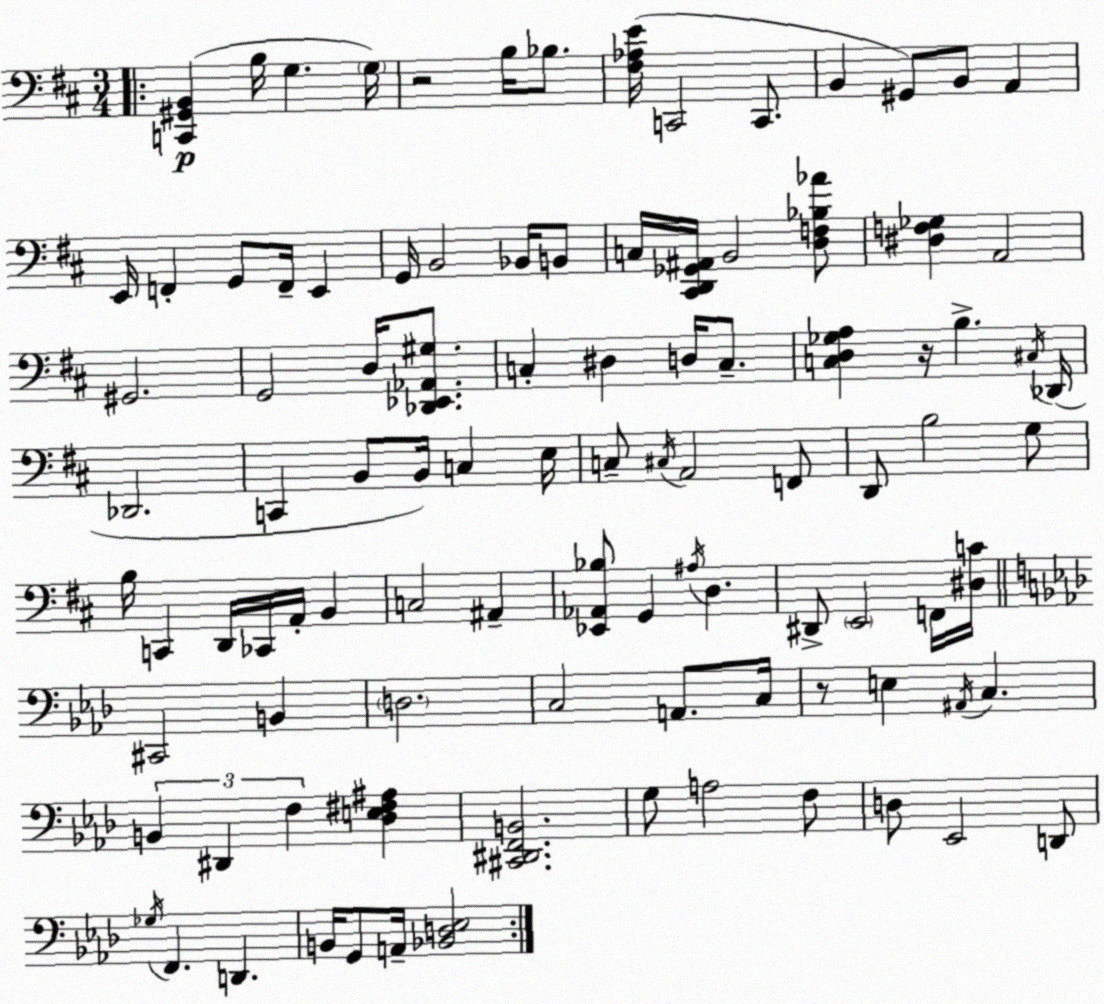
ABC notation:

X:1
T:
M:3/4
L:1/8
K:D clef=bass
|: (!p![=C,,^G,,B,,]2 B,/2 =G,3 =G,/2) | z4 B,/2 _B,3/2 | ([F,_A,E]/2 =C,,4 =C,,3/2 | B,,2 ^G,,) B,, A,,2 |
E,,/2 .=F,,2 G,, !tenuto!=F,,/2 E,,2 | G,,/2 B,,4 _B,,/2 =B,, | =C,/2 [^C,,D,,_G,,^A,,]/2 B,,4 [D,=F,_B,_A] | [^D,=F,_G,]2 A,,4 |
^G,,6 | G,,4 D,/2 [_D,,_E,,_A,,^G,]3/2 | .=C,2 ^D,2 =D,/2 !tenuto!=C,3/2 | [=C,D,_G,A,]2 z/2 !accent!B,3 {/^C,/2} (_D,,/2 |
_D,,6 | =C,,2 B,, B,,/2) =C,2 E,/2 | !tenuto!=C, {/^C,/2} A,,4 =F,, | D,, B,4 G, |
B,/2 =C,,2 D,,/2 _C,,/2 .A,,/2 B,,2 | =C,4 !tenuto!^A,,2 | [_E,,_A,,_B,] G,,2 {/^A,/2} D,3 | !accent!^D,, E,,4 =F,,/2 [^D,=C]/2 ||
K:Ab clef=bass
^C,,4 =B,,2 | =D,6 | C,4 =A,,3/2 C,/2 | z =E,2 {/^A,,/2} C,3 |
(3=B,,2 ^D,,2 F,2 [_D,=E,^F,^A,]2 | [^C,,^D,,F,,=B,,]6 | G, =A,4 F, | =D, E,,4 =D,, |
{/_G,/2} F,,3 =D,,3 | =B,,/2 G,, !tenuto!=A,,/2 [_B,,=D,E,]4 :|